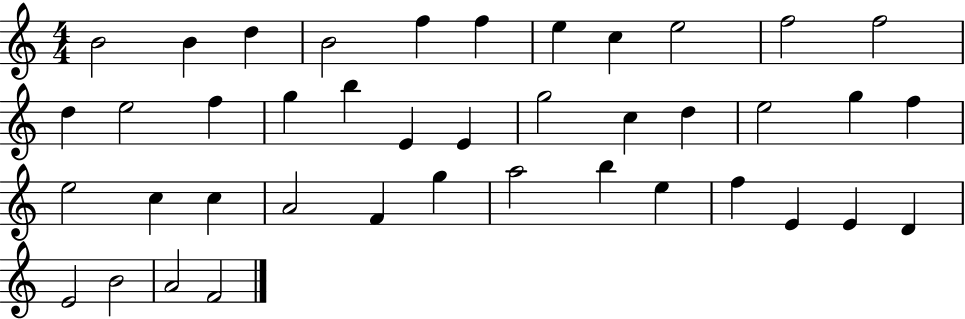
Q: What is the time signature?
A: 4/4